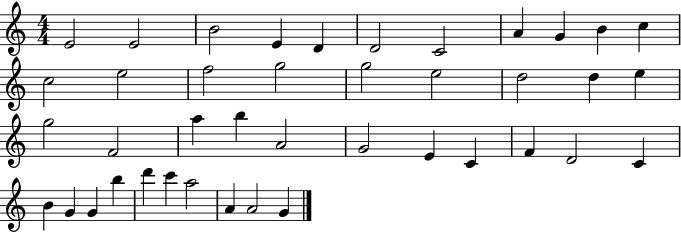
{
  \clef treble
  \numericTimeSignature
  \time 4/4
  \key c \major
  e'2 e'2 | b'2 e'4 d'4 | d'2 c'2 | a'4 g'4 b'4 c''4 | \break c''2 e''2 | f''2 g''2 | g''2 e''2 | d''2 d''4 e''4 | \break g''2 f'2 | a''4 b''4 a'2 | g'2 e'4 c'4 | f'4 d'2 c'4 | \break b'4 g'4 g'4 b''4 | d'''4 c'''4 a''2 | a'4 a'2 g'4 | \bar "|."
}